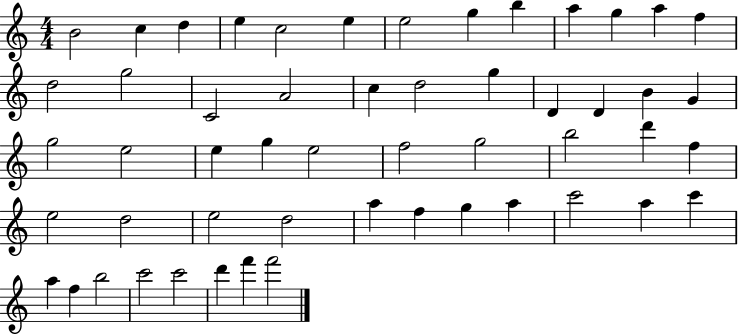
{
  \clef treble
  \numericTimeSignature
  \time 4/4
  \key c \major
  b'2 c''4 d''4 | e''4 c''2 e''4 | e''2 g''4 b''4 | a''4 g''4 a''4 f''4 | \break d''2 g''2 | c'2 a'2 | c''4 d''2 g''4 | d'4 d'4 b'4 g'4 | \break g''2 e''2 | e''4 g''4 e''2 | f''2 g''2 | b''2 d'''4 f''4 | \break e''2 d''2 | e''2 d''2 | a''4 f''4 g''4 a''4 | c'''2 a''4 c'''4 | \break a''4 f''4 b''2 | c'''2 c'''2 | d'''4 f'''4 f'''2 | \bar "|."
}